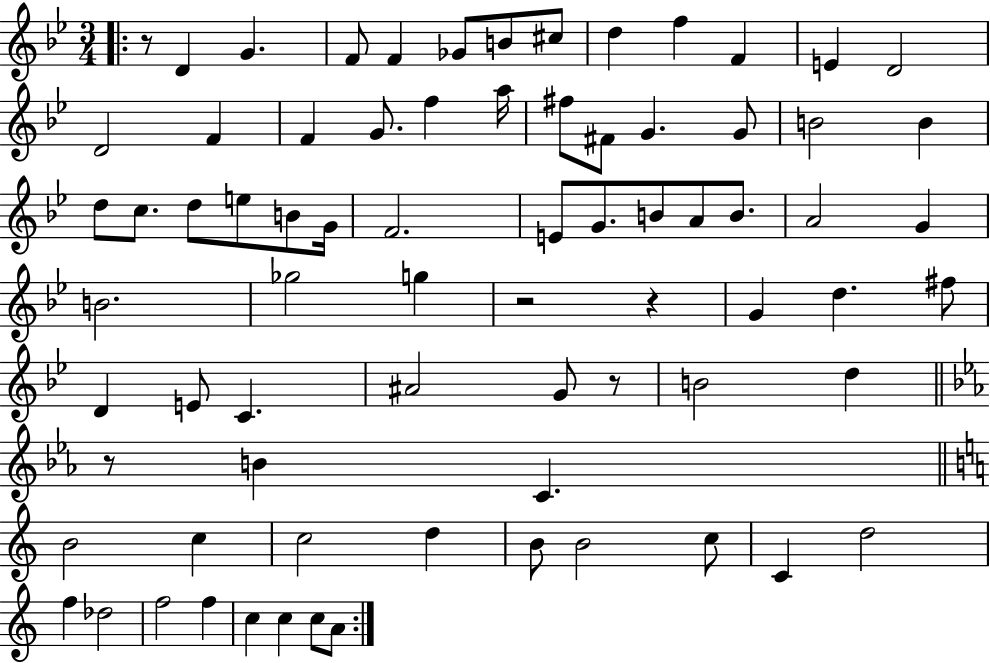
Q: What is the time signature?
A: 3/4